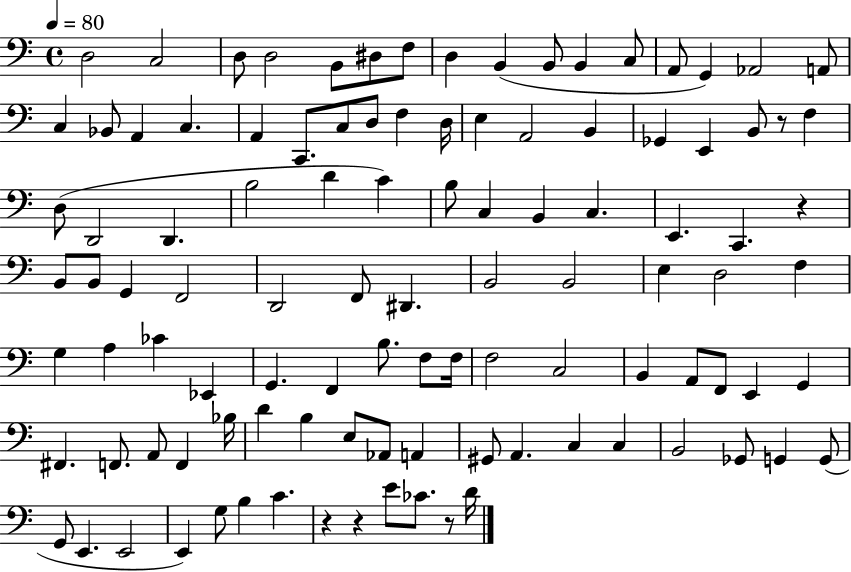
D3/h C3/h D3/e D3/h B2/e D#3/e F3/e D3/q B2/q B2/e B2/q C3/e A2/e G2/q Ab2/h A2/e C3/q Bb2/e A2/q C3/q. A2/q C2/e. C3/e D3/e F3/q D3/s E3/q A2/h B2/q Gb2/q E2/q B2/e R/e F3/q D3/e D2/h D2/q. B3/h D4/q C4/q B3/e C3/q B2/q C3/q. E2/q. C2/q. R/q B2/e B2/e G2/q F2/h D2/h F2/e D#2/q. B2/h B2/h E3/q D3/h F3/q G3/q A3/q Cb4/q Eb2/q G2/q. F2/q B3/e. F3/e F3/s F3/h C3/h B2/q A2/e F2/e E2/q G2/q F#2/q. F2/e. A2/e F2/q Bb3/s D4/q B3/q E3/e Ab2/e A2/q G#2/e A2/q. C3/q C3/q B2/h Gb2/e G2/q G2/e G2/e E2/q. E2/h E2/q G3/e B3/q C4/q. R/q R/q E4/e Cb4/e. R/e D4/s